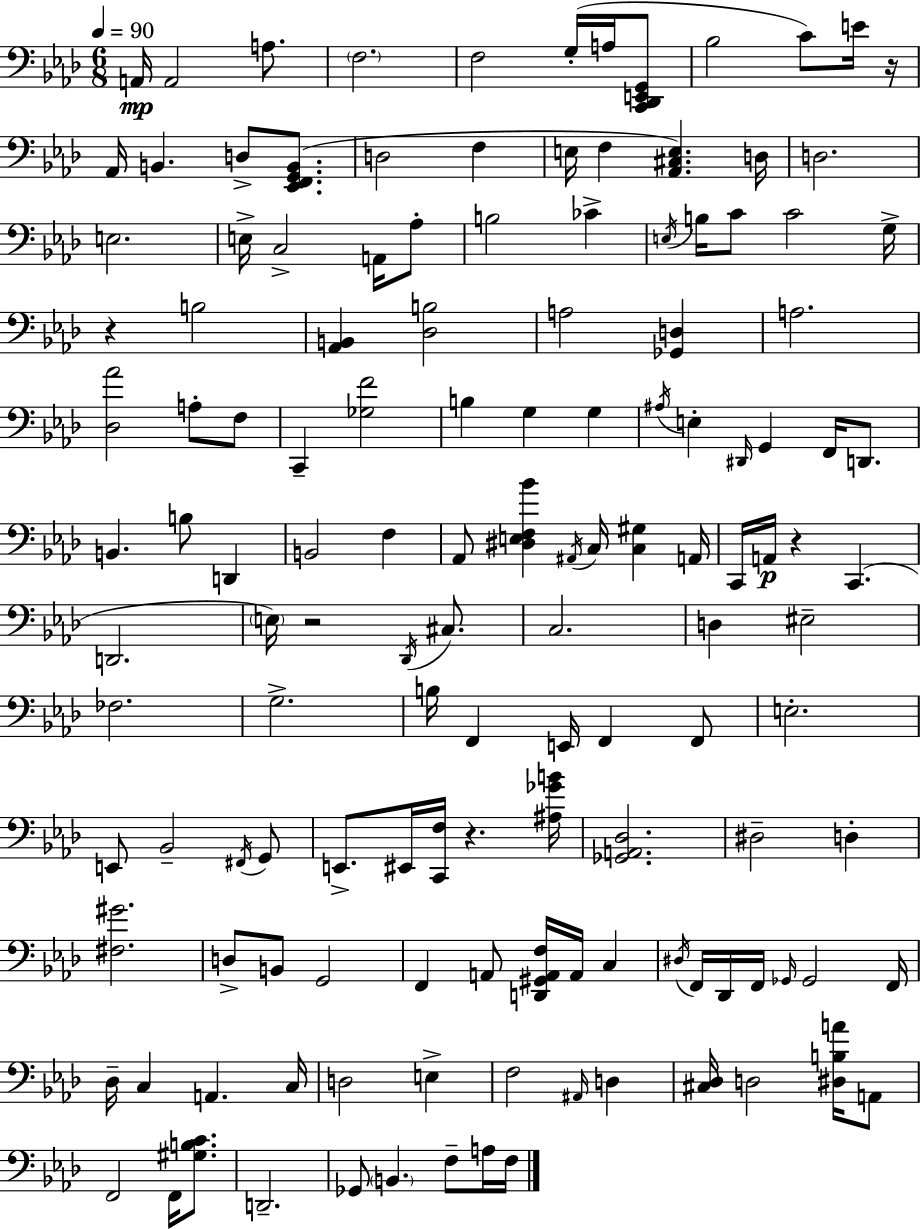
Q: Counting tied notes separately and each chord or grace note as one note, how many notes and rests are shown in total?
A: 137